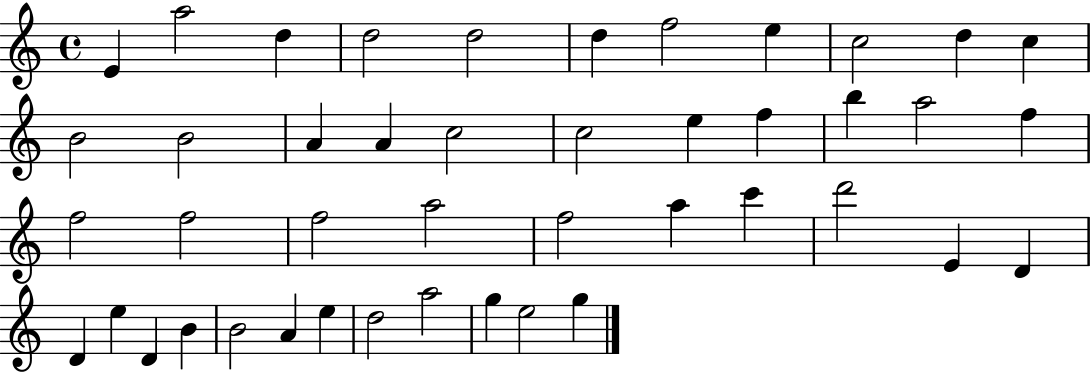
E4/q A5/h D5/q D5/h D5/h D5/q F5/h E5/q C5/h D5/q C5/q B4/h B4/h A4/q A4/q C5/h C5/h E5/q F5/q B5/q A5/h F5/q F5/h F5/h F5/h A5/h F5/h A5/q C6/q D6/h E4/q D4/q D4/q E5/q D4/q B4/q B4/h A4/q E5/q D5/h A5/h G5/q E5/h G5/q